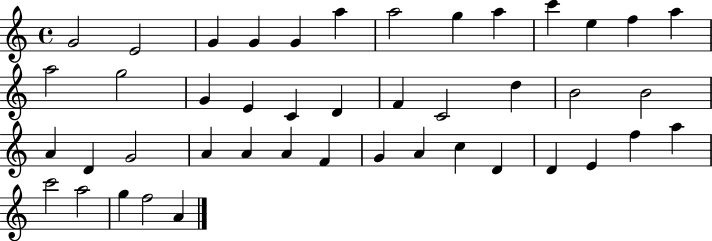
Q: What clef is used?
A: treble